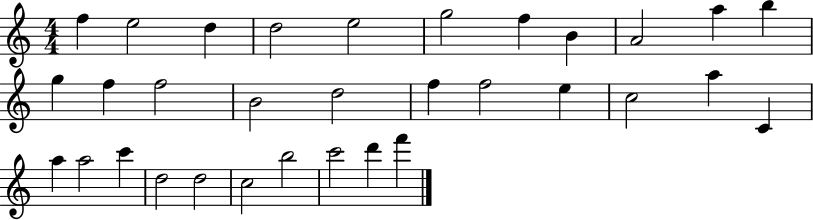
{
  \clef treble
  \numericTimeSignature
  \time 4/4
  \key c \major
  f''4 e''2 d''4 | d''2 e''2 | g''2 f''4 b'4 | a'2 a''4 b''4 | \break g''4 f''4 f''2 | b'2 d''2 | f''4 f''2 e''4 | c''2 a''4 c'4 | \break a''4 a''2 c'''4 | d''2 d''2 | c''2 b''2 | c'''2 d'''4 f'''4 | \break \bar "|."
}